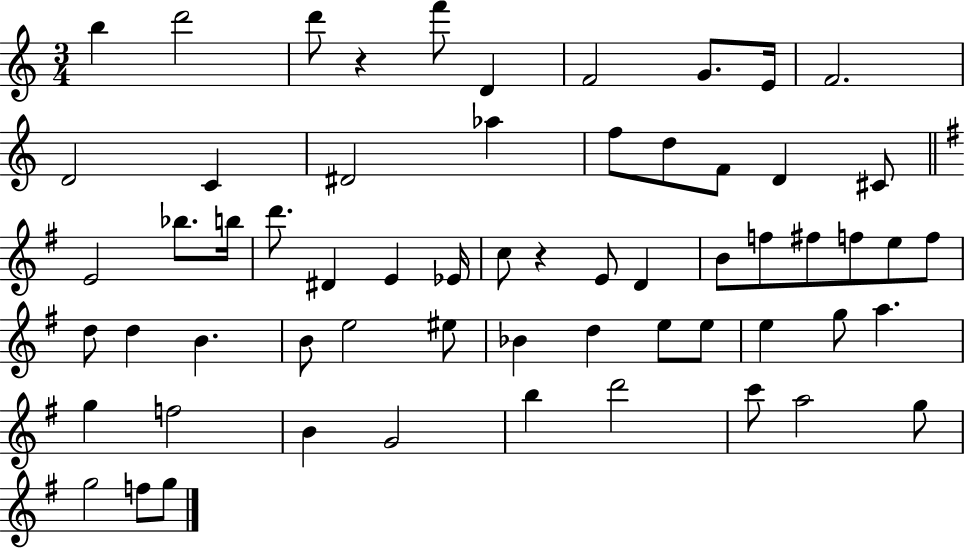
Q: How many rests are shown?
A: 2